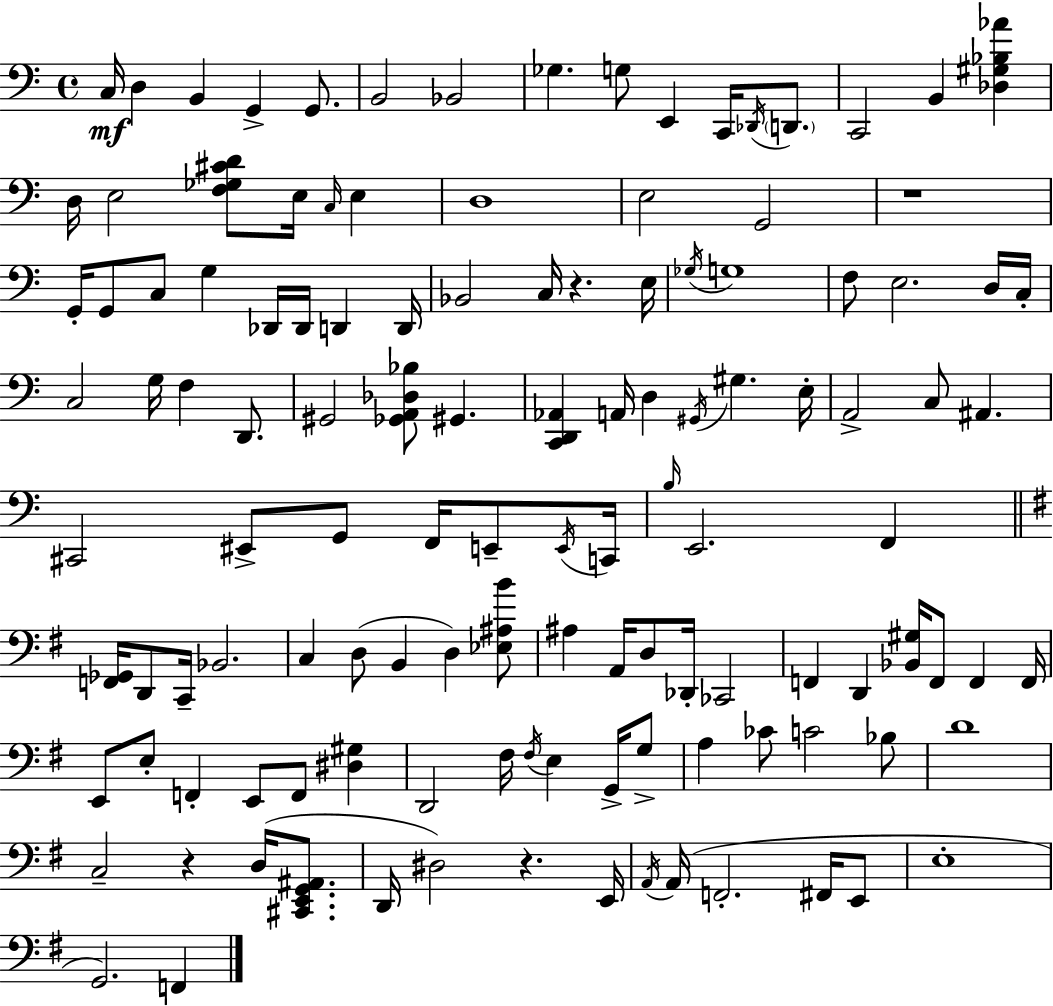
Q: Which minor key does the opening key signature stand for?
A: A minor